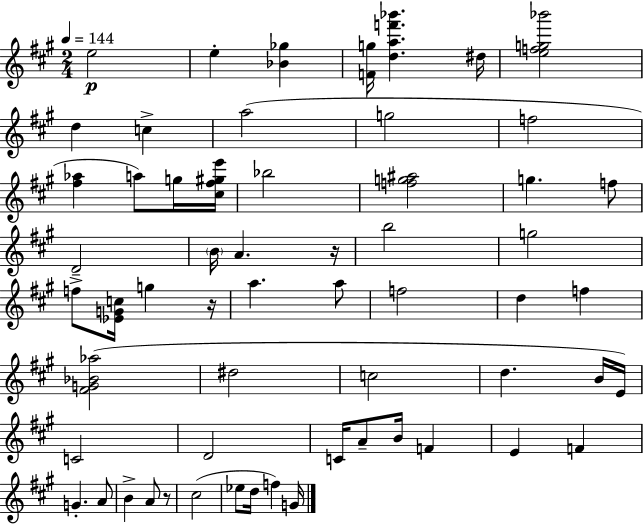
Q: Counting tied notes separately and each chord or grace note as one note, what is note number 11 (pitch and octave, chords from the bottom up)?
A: G5